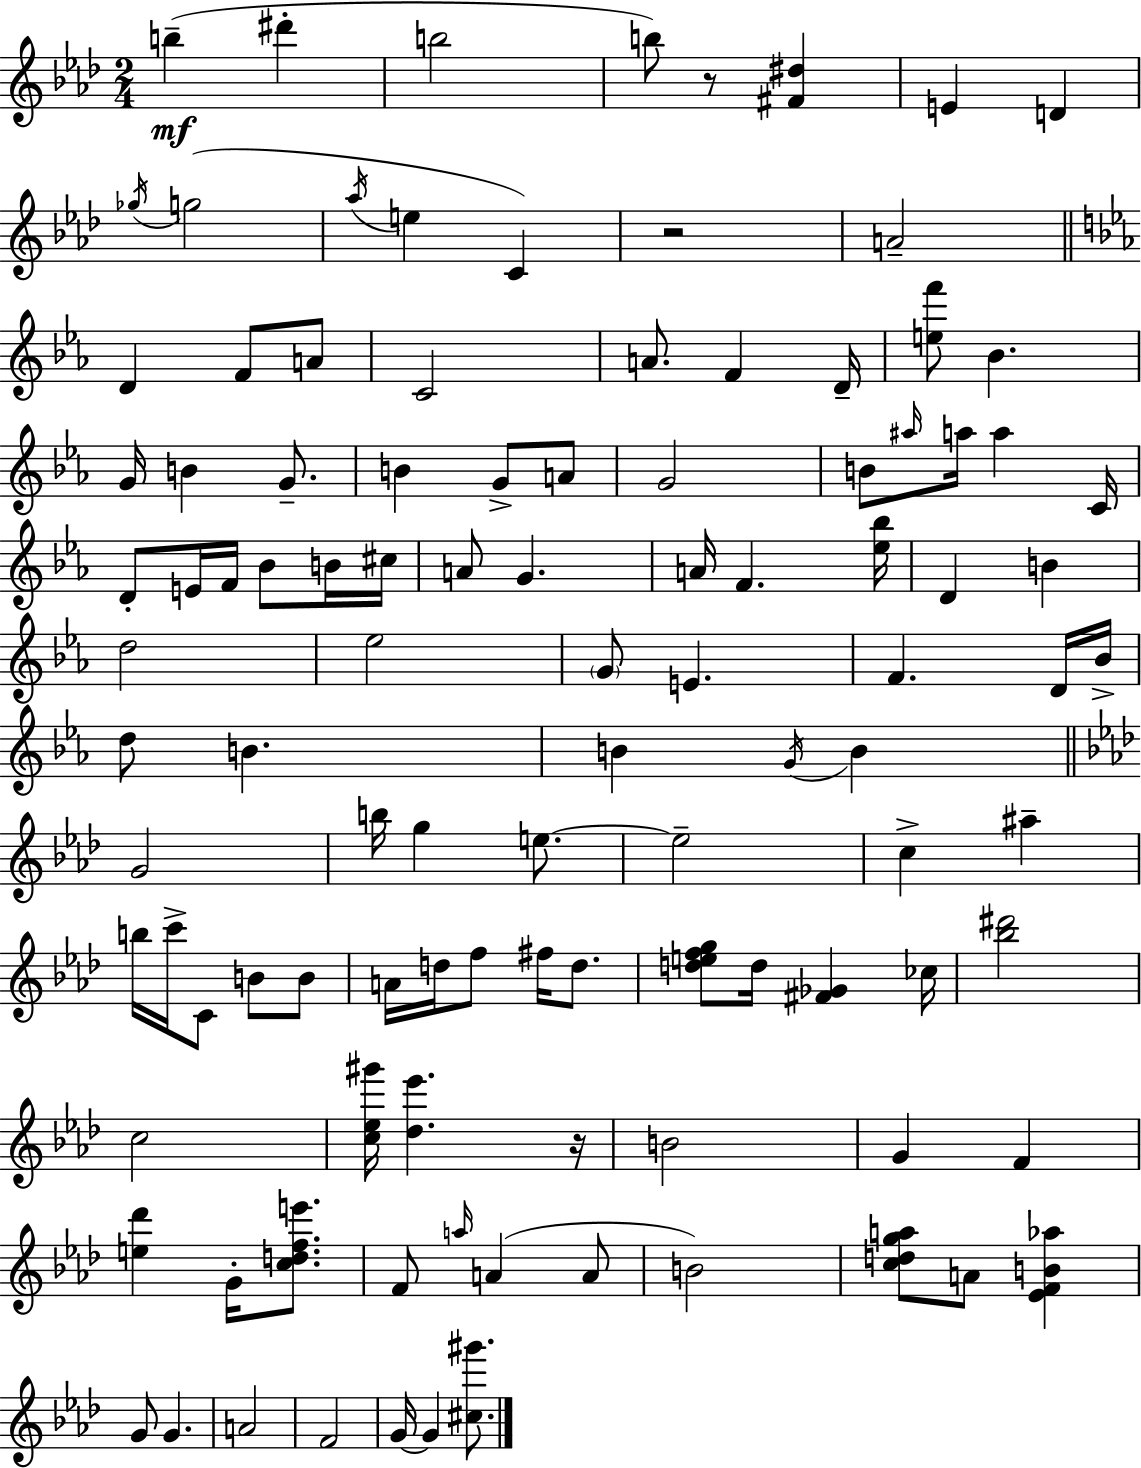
{
  \clef treble
  \numericTimeSignature
  \time 2/4
  \key f \minor
  b''4--(\mf dis'''4-. | b''2 | b''8) r8 <fis' dis''>4 | e'4 d'4 | \break \acciaccatura { ges''16 } g''2( | \acciaccatura { aes''16 } e''4 c'4) | r2 | a'2-- | \break \bar "||" \break \key ees \major d'4 f'8 a'8 | c'2 | a'8. f'4 d'16-- | <e'' f'''>8 bes'4. | \break g'16 b'4 g'8.-- | b'4 g'8-> a'8 | g'2 | b'8 \grace { ais''16 } a''16 a''4 c'16 | \break d'8-. e'16 f'16 bes'8 b'16 cis''16 | a'8 g'4. | a'16 f'4. <ees'' bes''>16 | d'4 b'4 | \break d''2 | ees''2 | \parenthesize g'8 e'4. | f'4. d'16 bes'16-> | \break d''8 b'4. | b'4 \acciaccatura { g'16 } b'4 | \bar "||" \break \key f \minor g'2 | b''16 g''4 e''8.~ | e''2-- | c''4-> ais''4-- | \break b''16 c'''16-> c'8 b'8 b'8 | a'16 d''16 f''8 fis''16 d''8. | <d'' e'' f'' g''>8 d''16 <fis' ges'>4 ces''16 | <bes'' dis'''>2 | \break c''2 | <c'' ees'' gis'''>16 <des'' ees'''>4. r16 | b'2 | g'4 f'4 | \break <e'' des'''>4 g'16-. <c'' d'' f'' e'''>8. | f'8 \grace { a''16 } a'4( a'8 | b'2) | <c'' d'' g'' a''>8 a'8 <ees' f' b' aes''>4 | \break g'8 g'4. | a'2 | f'2 | g'16~ g'4 <cis'' gis'''>8. | \break \bar "|."
}